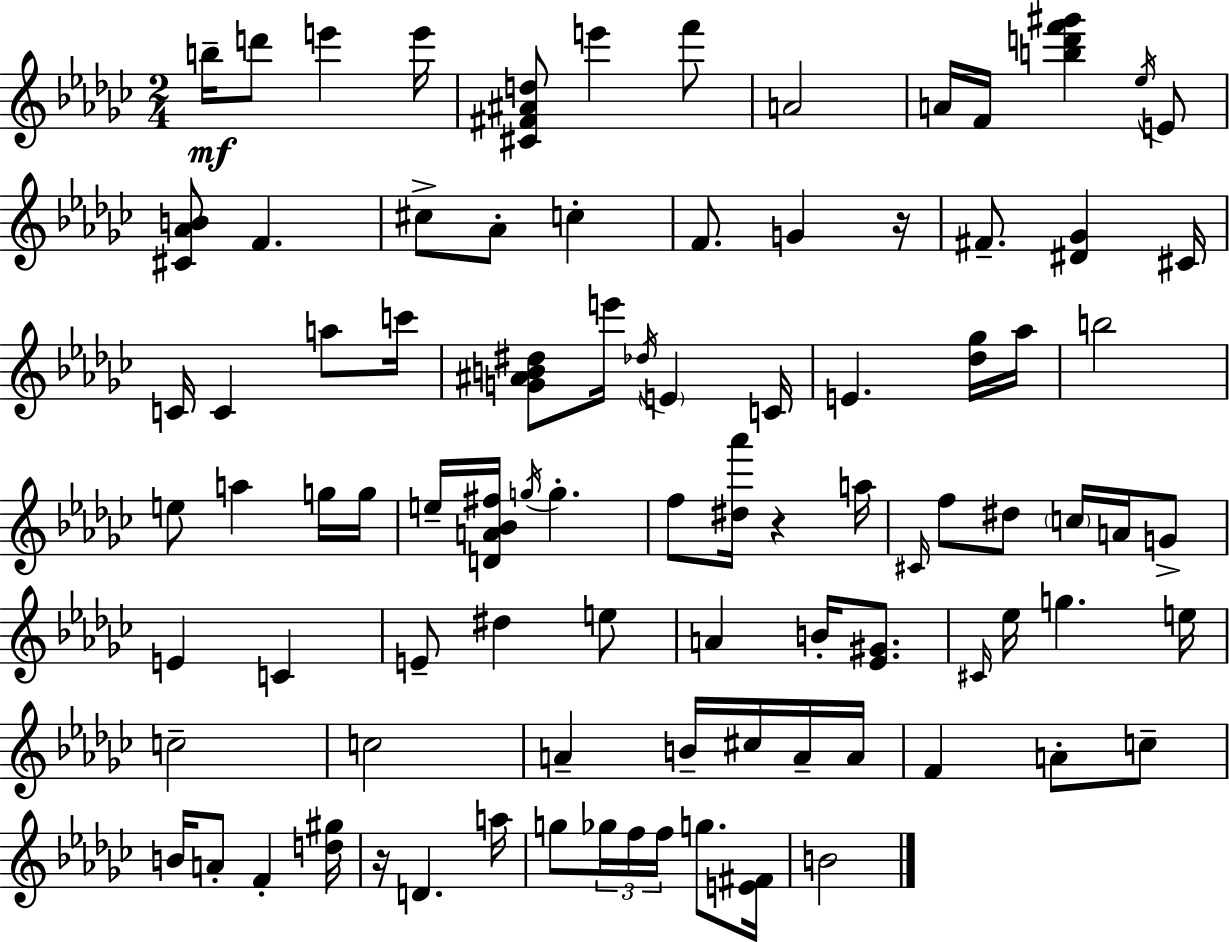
{
  \clef treble
  \numericTimeSignature
  \time 2/4
  \key ees \minor
  b''16--\mf d'''8 e'''4 e'''16 | <cis' fis' ais' d''>8 e'''4 f'''8 | a'2 | a'16 f'16 <b'' d''' f''' gis'''>4 \acciaccatura { ees''16 } e'8 | \break <cis' aes' b'>8 f'4. | cis''8-> aes'8-. c''4-. | f'8. g'4 r16 | fis'8.-- <dis' ges'>4 cis'16 | \break c'16 c'4 a''8 c'''16 | <g' ais' b' dis''>8 e'''16 \acciaccatura { des''16 } \parenthesize e'4 c'16 | e'4. <des'' ges''>16 aes''16 | b''2 | \break e''8 a''4 g''16 g''16 | e''16-- <d' a' bes' fis''>16 \acciaccatura { g''16 } g''4.-. | f''8 <dis'' aes'''>16 r4 a''16 | \grace { cis'16 } f''8 dis''8 \parenthesize c''16 a'16 g'8-> | \break e'4 c'4 | e'8-- dis''4 e''8 | a'4 b'16-. <ees' gis'>8. | \grace { cis'16 } ees''16 g''4. e''16 | \break c''2-- | c''2 | a'4-- b'16-- cis''16 a'16-- a'16 | f'4 a'8-. c''8-- | \break b'16 a'8-. f'4-. <d'' gis''>16 | r16 d'4. a''16 | g''8 \tuplet 3/2 { ges''16 f''16 f''16 } g''8. <e' fis'>16 | b'2 | \break \bar "|."
}